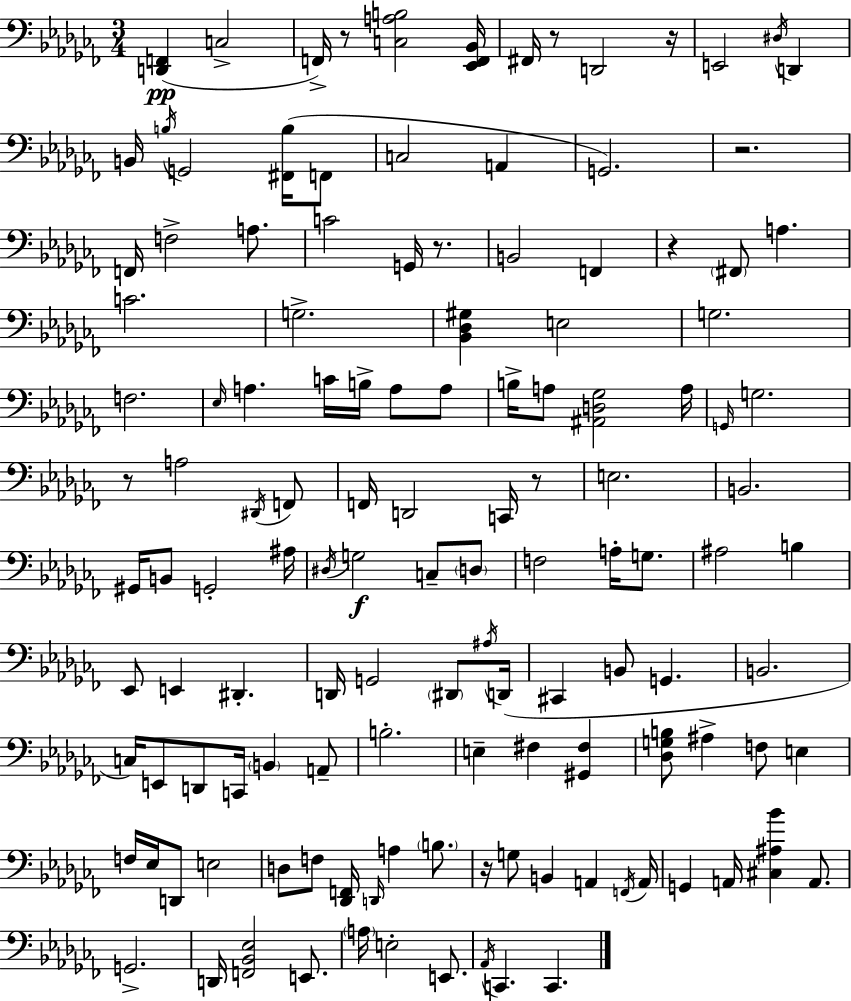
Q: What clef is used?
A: bass